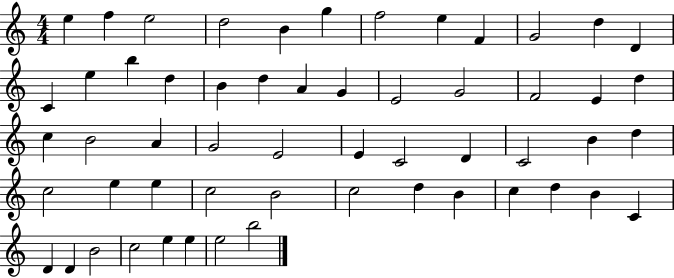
X:1
T:
M:4/4
L:1/8
K:C
e2 f2 e4 | d4 B2 g2 | f4 e2 F2 | G4 d2 D2 |
C2 e2 b2 d2 | B2 d2 A2 G2 | E4 G4 | F4 E2 d2 |
c2 B4 A2 | G4 E4 | E2 C4 D2 | C4 B2 d2 |
c4 e2 e2 | c4 B4 | c4 d2 B2 | c2 d2 B2 C2 |
D2 D2 B4 | c4 e2 e2 | e4 b4 |]